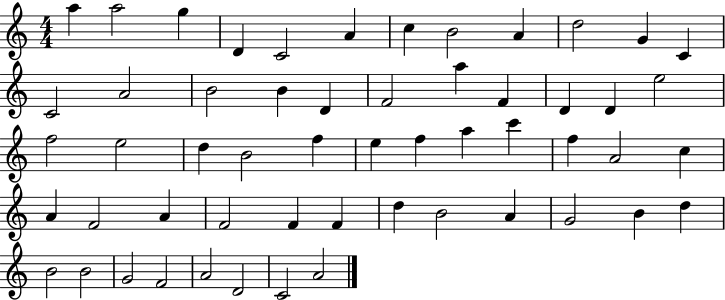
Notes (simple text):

A5/q A5/h G5/q D4/q C4/h A4/q C5/q B4/h A4/q D5/h G4/q C4/q C4/h A4/h B4/h B4/q D4/q F4/h A5/q F4/q D4/q D4/q E5/h F5/h E5/h D5/q B4/h F5/q E5/q F5/q A5/q C6/q F5/q A4/h C5/q A4/q F4/h A4/q F4/h F4/q F4/q D5/q B4/h A4/q G4/h B4/q D5/q B4/h B4/h G4/h F4/h A4/h D4/h C4/h A4/h